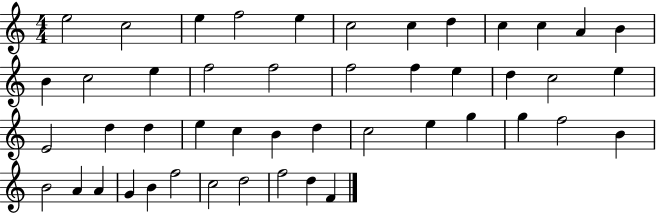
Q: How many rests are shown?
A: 0